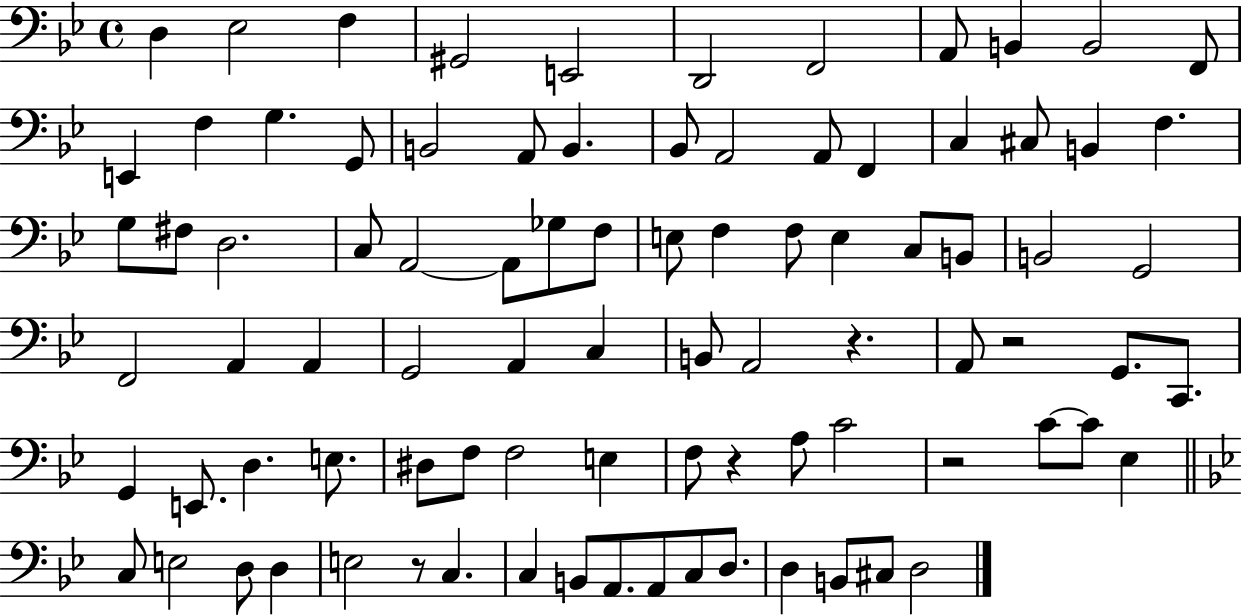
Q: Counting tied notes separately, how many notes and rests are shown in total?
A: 88